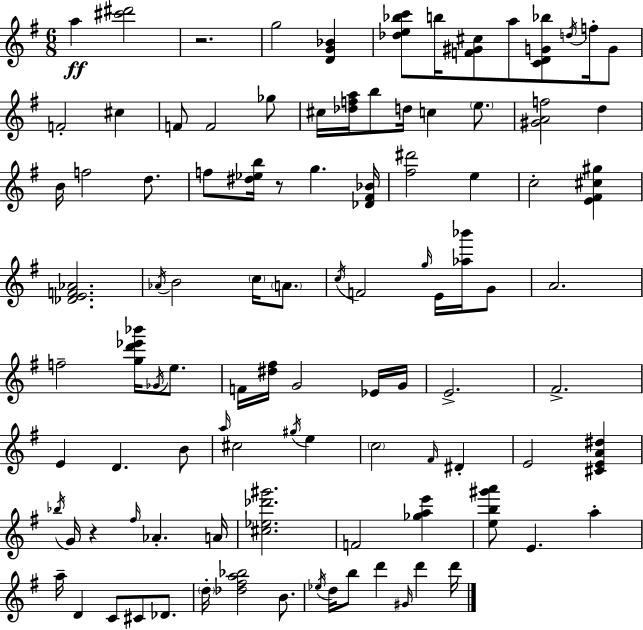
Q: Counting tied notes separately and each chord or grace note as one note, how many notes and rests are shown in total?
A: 100